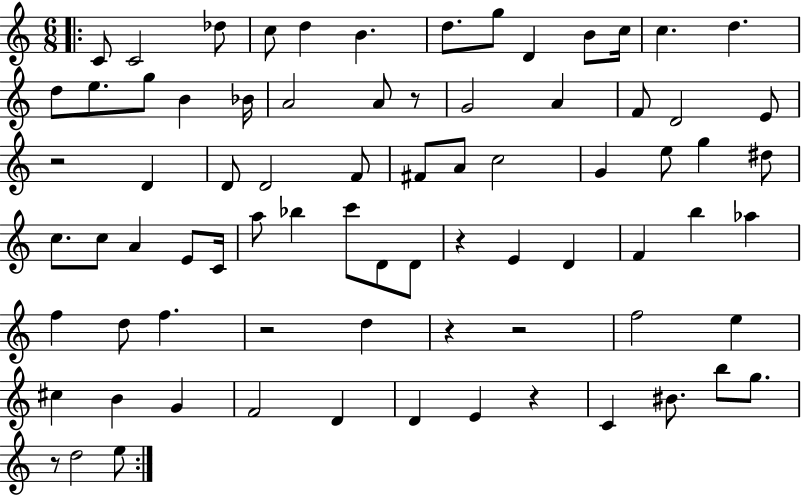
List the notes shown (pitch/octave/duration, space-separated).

C4/e C4/h Db5/e C5/e D5/q B4/q. D5/e. G5/e D4/q B4/e C5/s C5/q. D5/q. D5/e E5/e. G5/e B4/q Bb4/s A4/h A4/e R/e G4/h A4/q F4/e D4/h E4/e R/h D4/q D4/e D4/h F4/e F#4/e A4/e C5/h G4/q E5/e G5/q D#5/e C5/e. C5/e A4/q E4/e C4/s A5/e Bb5/q C6/e D4/e D4/e R/q E4/q D4/q F4/q B5/q Ab5/q F5/q D5/e F5/q. R/h D5/q R/q R/h F5/h E5/q C#5/q B4/q G4/q F4/h D4/q D4/q E4/q R/q C4/q B#4/e. B5/e G5/e. R/e D5/h E5/e